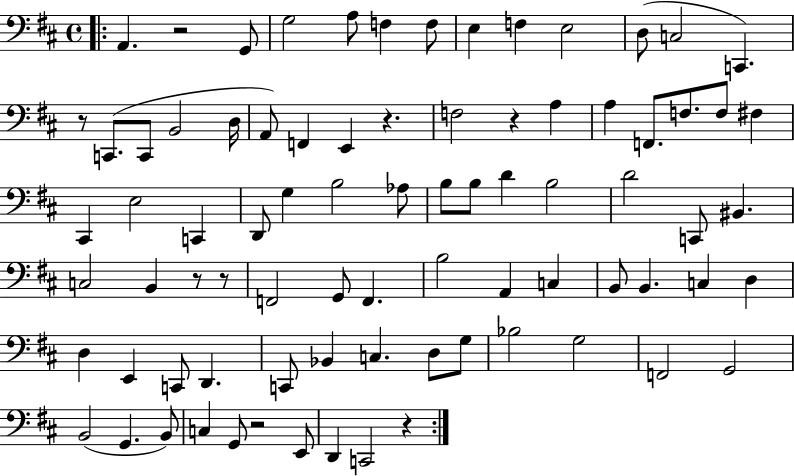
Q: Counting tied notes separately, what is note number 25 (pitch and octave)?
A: F3